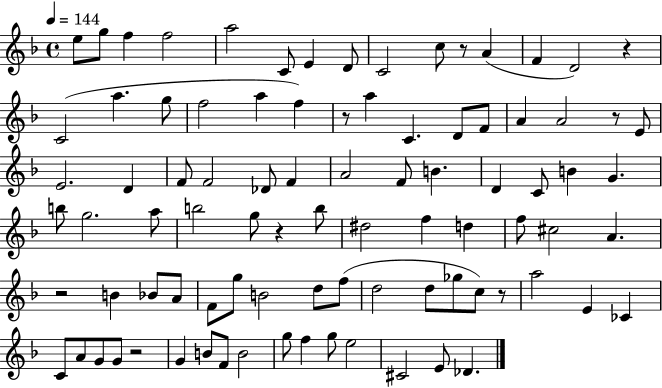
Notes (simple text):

E5/e G5/e F5/q F5/h A5/h C4/e E4/q D4/e C4/h C5/e R/e A4/q F4/q D4/h R/q C4/h A5/q. G5/e F5/h A5/q F5/q R/e A5/q C4/q. D4/e F4/e A4/q A4/h R/e E4/e E4/h. D4/q F4/e F4/h Db4/e F4/q A4/h F4/e B4/q. D4/q C4/e B4/q G4/q. B5/e G5/h. A5/e B5/h G5/e R/q B5/e D#5/h F5/q D5/q F5/e C#5/h A4/q. R/h B4/q Bb4/e A4/e F4/e G5/e B4/h D5/e F5/e D5/h D5/e Gb5/e C5/e R/e A5/h E4/q Cb4/q C4/e A4/e G4/e G4/e R/h G4/q B4/e F4/e B4/h G5/e F5/q G5/e E5/h C#4/h E4/e Db4/q.